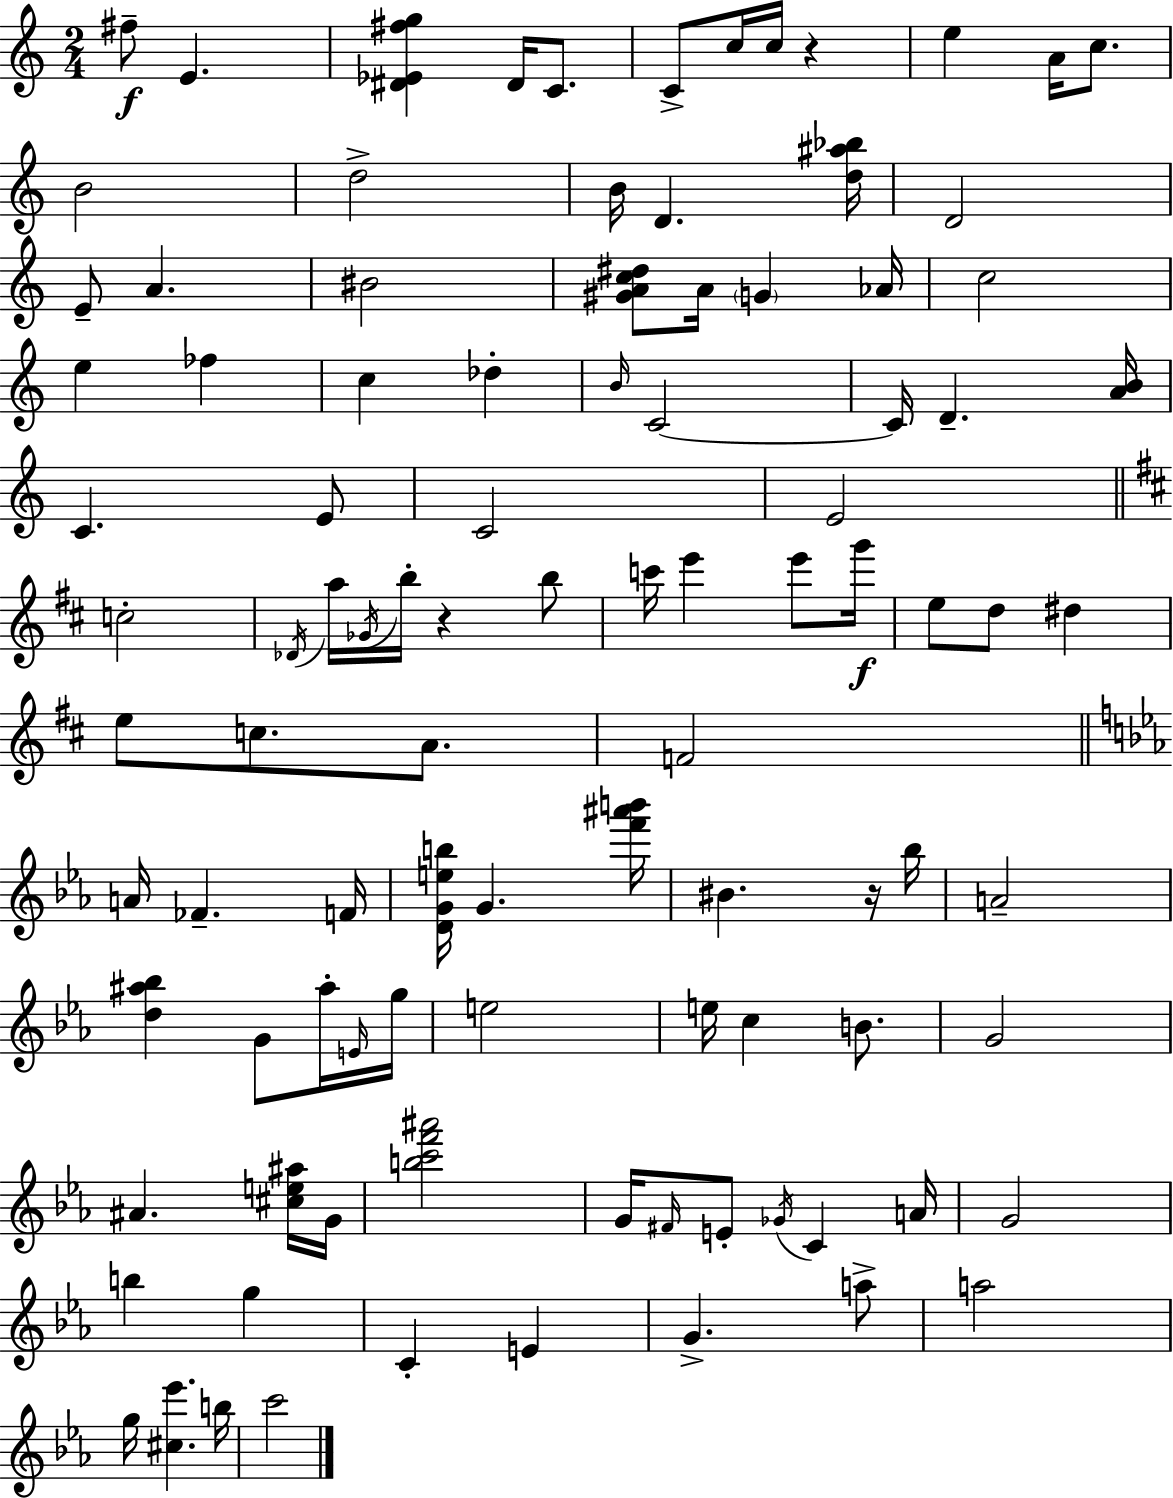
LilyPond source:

{
  \clef treble
  \numericTimeSignature
  \time 2/4
  \key c \major
  fis''8--\f e'4. | <dis' ees' fis'' g''>4 dis'16 c'8. | c'8-> c''16 c''16 r4 | e''4 a'16 c''8. | \break b'2 | d''2-> | b'16 d'4. <d'' ais'' bes''>16 | d'2 | \break e'8-- a'4. | bis'2 | <gis' a' c'' dis''>8 a'16 \parenthesize g'4 aes'16 | c''2 | \break e''4 fes''4 | c''4 des''4-. | \grace { b'16 } c'2~ | c'16 d'4.-- <a' b'>16 | \break c'4. e'8 | c'2 | e'2 | \bar "||" \break \key d \major c''2-. | \acciaccatura { des'16 } a''16 \acciaccatura { ges'16 } b''16-. r4 b''8 | c'''16 e'''4 e'''8 g'''16\f | e''8 d''8 dis''4 | \break e''8 c''8. a'8. | f'2 | \bar "||" \break \key ees \major a'16 fes'4.-- f'16 | <d' g' e'' b''>16 g'4. <f''' ais''' b'''>16 | bis'4. r16 bes''16 | a'2-- | \break <d'' ais'' bes''>4 g'8 ais''16-. \grace { e'16 } g''16 | e''2 | e''16 c''4 b'8. | g'2 | \break ais'4. <cis'' e'' ais''>16 g'16 | <b'' c''' f''' ais'''>2 | g'16 \grace { fis'16 } e'8-. \acciaccatura { ges'16 } c'4 a'16 | g'2 | \break b''4 g''4 | c'4-. e'4 | g'4.-> a''8-> | a''2 | \break g''16 <cis'' ees'''>4. b''16 | c'''2 | \bar "|."
}